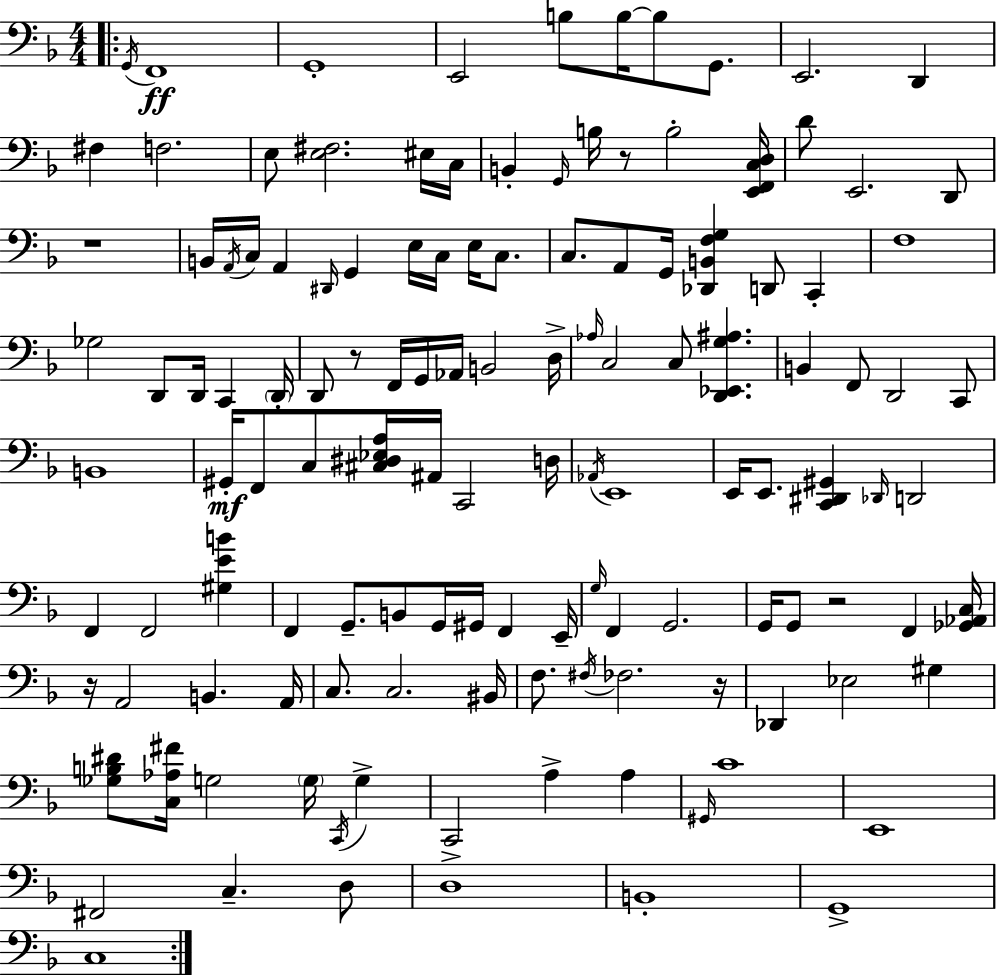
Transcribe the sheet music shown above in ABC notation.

X:1
T:
M:4/4
L:1/8
K:Dm clef=bass
|: {/G,,/2} !ff!F,,8 | .G,,8 | E,,4 =B, =B,/2- =B, G,,3/2 | E,,6 D,,2 |
^F,2 =F,6 | E, [E,^F,]6 ^E,/2 C,/2 | .=B,,2 {G,,/2} =B,/2 z .=B,4 [E,,F,,C,D,]/2 | D E,,6 D,, |
z8 | =B,,/2 {/A,,/2} C,/2 A,,2 {^D,,/2} G,,2 E,/2 C,/2 E,/2 C,3/2 | C,3/2 A,, G,,/2 [_D,,=B,,F,G,]2 =D,, .C,,2 | F,8 |
_G,4 D,, D,,/2 C,,2 .D,,/2 | D,, z F,,/2 G,,/2 _A,,/2 =B,,4 !accent!D,/2 | {_A,/2} C,4 C, [D,,_E,,G,^A,]3 | =B,,2 F,, D,,4 C,, |
=B,,8 | !mf!.^G,,/2 F,, C, [^C,^D,_E,A,]/2 ^A,,/2 =C,,4 =D,/2 | {/_A,,/2} E,,8 | E,,/2 E,,3/2 [C,,^D,,^G,,]2 {_D,,/2} =D,,4 |
F,,2 F,,4 [^G,E=B]2 | F,,2 !tenuto!G,,3/2 =B,, G,,/2 ^G,,/2 F,,2 !tenuto!E,,/2 | {G,/2} F,,2 G,,6 | G,,/2 G,, z4 F,,2 [_G,,_A,,C,]/2 |
z/2 A,,4 =B,,3 A,,/2 | C,3/2 C,6 ^B,,/2 | F,3/2 {/^F,/2} _F,6 z/2 | _D,,2 _E,4 ^G,2 |
[_G,=B,^D] [C,_A,^F]/2 =G,4 =G,/2 {/C,,/2} !accent!=G,2 | C,,4 !accent!A,2 A,2 | {^G,,/2} C8 | E,,8 |
^F,,4 !tenuto!C,3 D, | !accent!D,8 | .=B,,8 | !accent!G,,8 |
C,8 :|